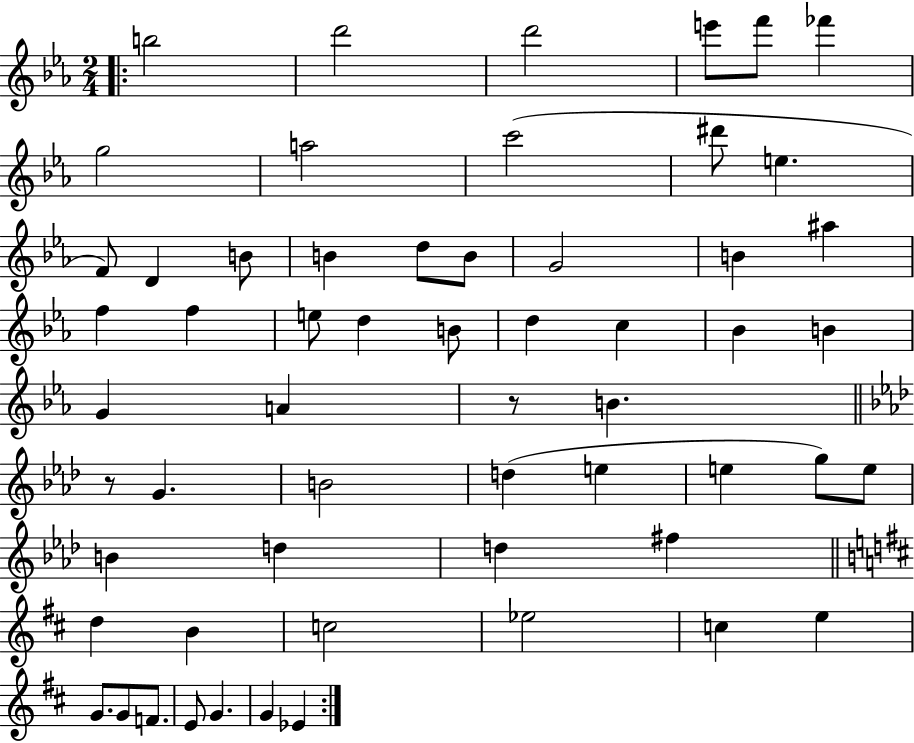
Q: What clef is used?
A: treble